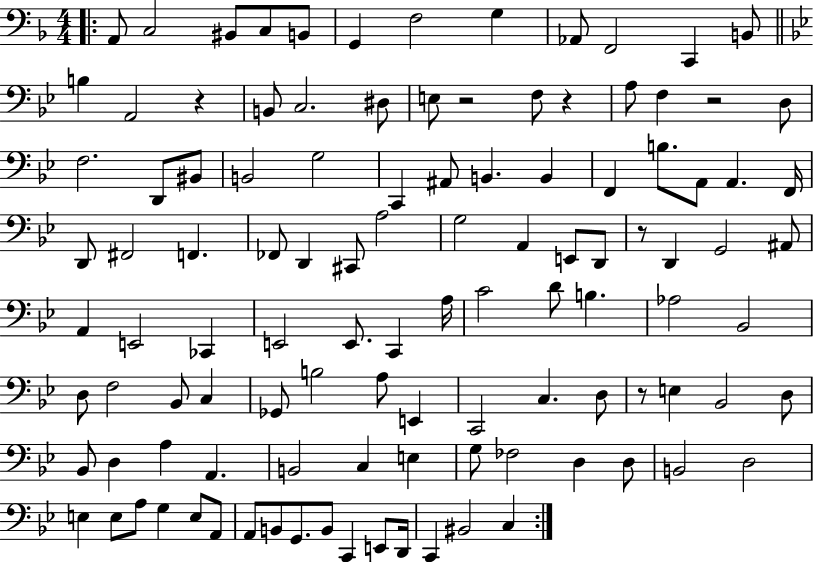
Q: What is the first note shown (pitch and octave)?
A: A2